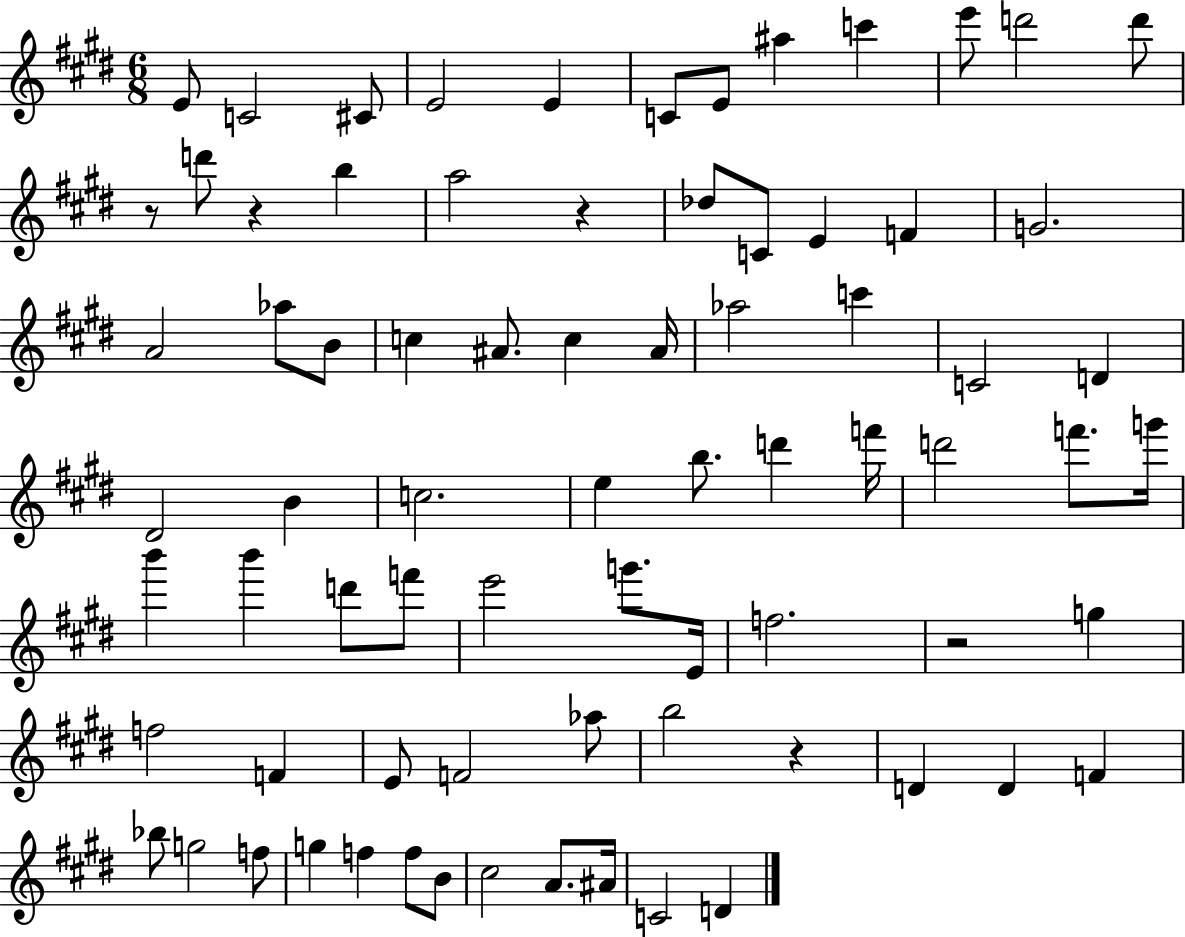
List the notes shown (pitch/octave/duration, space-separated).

E4/e C4/h C#4/e E4/h E4/q C4/e E4/e A#5/q C6/q E6/e D6/h D6/e R/e D6/e R/q B5/q A5/h R/q Db5/e C4/e E4/q F4/q G4/h. A4/h Ab5/e B4/e C5/q A#4/e. C5/q A#4/s Ab5/h C6/q C4/h D4/q D#4/h B4/q C5/h. E5/q B5/e. D6/q F6/s D6/h F6/e. G6/s B6/q B6/q D6/e F6/e E6/h G6/e. E4/s F5/h. R/h G5/q F5/h F4/q E4/e F4/h Ab5/e B5/h R/q D4/q D4/q F4/q Bb5/e G5/h F5/e G5/q F5/q F5/e B4/e C#5/h A4/e. A#4/s C4/h D4/q